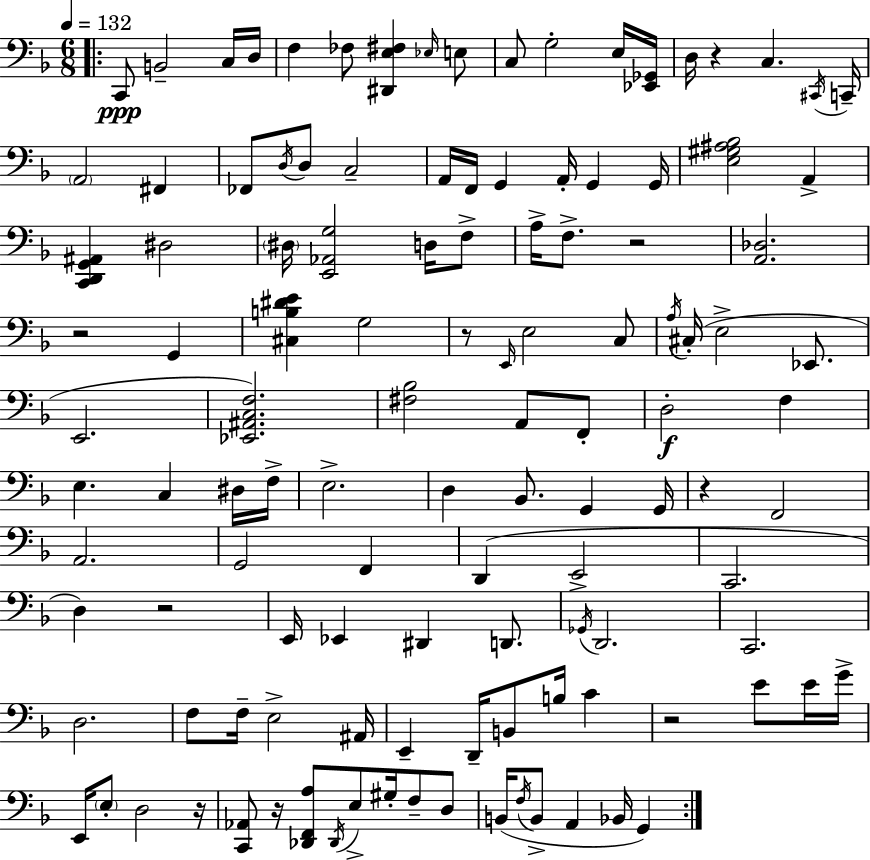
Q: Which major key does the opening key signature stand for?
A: F major